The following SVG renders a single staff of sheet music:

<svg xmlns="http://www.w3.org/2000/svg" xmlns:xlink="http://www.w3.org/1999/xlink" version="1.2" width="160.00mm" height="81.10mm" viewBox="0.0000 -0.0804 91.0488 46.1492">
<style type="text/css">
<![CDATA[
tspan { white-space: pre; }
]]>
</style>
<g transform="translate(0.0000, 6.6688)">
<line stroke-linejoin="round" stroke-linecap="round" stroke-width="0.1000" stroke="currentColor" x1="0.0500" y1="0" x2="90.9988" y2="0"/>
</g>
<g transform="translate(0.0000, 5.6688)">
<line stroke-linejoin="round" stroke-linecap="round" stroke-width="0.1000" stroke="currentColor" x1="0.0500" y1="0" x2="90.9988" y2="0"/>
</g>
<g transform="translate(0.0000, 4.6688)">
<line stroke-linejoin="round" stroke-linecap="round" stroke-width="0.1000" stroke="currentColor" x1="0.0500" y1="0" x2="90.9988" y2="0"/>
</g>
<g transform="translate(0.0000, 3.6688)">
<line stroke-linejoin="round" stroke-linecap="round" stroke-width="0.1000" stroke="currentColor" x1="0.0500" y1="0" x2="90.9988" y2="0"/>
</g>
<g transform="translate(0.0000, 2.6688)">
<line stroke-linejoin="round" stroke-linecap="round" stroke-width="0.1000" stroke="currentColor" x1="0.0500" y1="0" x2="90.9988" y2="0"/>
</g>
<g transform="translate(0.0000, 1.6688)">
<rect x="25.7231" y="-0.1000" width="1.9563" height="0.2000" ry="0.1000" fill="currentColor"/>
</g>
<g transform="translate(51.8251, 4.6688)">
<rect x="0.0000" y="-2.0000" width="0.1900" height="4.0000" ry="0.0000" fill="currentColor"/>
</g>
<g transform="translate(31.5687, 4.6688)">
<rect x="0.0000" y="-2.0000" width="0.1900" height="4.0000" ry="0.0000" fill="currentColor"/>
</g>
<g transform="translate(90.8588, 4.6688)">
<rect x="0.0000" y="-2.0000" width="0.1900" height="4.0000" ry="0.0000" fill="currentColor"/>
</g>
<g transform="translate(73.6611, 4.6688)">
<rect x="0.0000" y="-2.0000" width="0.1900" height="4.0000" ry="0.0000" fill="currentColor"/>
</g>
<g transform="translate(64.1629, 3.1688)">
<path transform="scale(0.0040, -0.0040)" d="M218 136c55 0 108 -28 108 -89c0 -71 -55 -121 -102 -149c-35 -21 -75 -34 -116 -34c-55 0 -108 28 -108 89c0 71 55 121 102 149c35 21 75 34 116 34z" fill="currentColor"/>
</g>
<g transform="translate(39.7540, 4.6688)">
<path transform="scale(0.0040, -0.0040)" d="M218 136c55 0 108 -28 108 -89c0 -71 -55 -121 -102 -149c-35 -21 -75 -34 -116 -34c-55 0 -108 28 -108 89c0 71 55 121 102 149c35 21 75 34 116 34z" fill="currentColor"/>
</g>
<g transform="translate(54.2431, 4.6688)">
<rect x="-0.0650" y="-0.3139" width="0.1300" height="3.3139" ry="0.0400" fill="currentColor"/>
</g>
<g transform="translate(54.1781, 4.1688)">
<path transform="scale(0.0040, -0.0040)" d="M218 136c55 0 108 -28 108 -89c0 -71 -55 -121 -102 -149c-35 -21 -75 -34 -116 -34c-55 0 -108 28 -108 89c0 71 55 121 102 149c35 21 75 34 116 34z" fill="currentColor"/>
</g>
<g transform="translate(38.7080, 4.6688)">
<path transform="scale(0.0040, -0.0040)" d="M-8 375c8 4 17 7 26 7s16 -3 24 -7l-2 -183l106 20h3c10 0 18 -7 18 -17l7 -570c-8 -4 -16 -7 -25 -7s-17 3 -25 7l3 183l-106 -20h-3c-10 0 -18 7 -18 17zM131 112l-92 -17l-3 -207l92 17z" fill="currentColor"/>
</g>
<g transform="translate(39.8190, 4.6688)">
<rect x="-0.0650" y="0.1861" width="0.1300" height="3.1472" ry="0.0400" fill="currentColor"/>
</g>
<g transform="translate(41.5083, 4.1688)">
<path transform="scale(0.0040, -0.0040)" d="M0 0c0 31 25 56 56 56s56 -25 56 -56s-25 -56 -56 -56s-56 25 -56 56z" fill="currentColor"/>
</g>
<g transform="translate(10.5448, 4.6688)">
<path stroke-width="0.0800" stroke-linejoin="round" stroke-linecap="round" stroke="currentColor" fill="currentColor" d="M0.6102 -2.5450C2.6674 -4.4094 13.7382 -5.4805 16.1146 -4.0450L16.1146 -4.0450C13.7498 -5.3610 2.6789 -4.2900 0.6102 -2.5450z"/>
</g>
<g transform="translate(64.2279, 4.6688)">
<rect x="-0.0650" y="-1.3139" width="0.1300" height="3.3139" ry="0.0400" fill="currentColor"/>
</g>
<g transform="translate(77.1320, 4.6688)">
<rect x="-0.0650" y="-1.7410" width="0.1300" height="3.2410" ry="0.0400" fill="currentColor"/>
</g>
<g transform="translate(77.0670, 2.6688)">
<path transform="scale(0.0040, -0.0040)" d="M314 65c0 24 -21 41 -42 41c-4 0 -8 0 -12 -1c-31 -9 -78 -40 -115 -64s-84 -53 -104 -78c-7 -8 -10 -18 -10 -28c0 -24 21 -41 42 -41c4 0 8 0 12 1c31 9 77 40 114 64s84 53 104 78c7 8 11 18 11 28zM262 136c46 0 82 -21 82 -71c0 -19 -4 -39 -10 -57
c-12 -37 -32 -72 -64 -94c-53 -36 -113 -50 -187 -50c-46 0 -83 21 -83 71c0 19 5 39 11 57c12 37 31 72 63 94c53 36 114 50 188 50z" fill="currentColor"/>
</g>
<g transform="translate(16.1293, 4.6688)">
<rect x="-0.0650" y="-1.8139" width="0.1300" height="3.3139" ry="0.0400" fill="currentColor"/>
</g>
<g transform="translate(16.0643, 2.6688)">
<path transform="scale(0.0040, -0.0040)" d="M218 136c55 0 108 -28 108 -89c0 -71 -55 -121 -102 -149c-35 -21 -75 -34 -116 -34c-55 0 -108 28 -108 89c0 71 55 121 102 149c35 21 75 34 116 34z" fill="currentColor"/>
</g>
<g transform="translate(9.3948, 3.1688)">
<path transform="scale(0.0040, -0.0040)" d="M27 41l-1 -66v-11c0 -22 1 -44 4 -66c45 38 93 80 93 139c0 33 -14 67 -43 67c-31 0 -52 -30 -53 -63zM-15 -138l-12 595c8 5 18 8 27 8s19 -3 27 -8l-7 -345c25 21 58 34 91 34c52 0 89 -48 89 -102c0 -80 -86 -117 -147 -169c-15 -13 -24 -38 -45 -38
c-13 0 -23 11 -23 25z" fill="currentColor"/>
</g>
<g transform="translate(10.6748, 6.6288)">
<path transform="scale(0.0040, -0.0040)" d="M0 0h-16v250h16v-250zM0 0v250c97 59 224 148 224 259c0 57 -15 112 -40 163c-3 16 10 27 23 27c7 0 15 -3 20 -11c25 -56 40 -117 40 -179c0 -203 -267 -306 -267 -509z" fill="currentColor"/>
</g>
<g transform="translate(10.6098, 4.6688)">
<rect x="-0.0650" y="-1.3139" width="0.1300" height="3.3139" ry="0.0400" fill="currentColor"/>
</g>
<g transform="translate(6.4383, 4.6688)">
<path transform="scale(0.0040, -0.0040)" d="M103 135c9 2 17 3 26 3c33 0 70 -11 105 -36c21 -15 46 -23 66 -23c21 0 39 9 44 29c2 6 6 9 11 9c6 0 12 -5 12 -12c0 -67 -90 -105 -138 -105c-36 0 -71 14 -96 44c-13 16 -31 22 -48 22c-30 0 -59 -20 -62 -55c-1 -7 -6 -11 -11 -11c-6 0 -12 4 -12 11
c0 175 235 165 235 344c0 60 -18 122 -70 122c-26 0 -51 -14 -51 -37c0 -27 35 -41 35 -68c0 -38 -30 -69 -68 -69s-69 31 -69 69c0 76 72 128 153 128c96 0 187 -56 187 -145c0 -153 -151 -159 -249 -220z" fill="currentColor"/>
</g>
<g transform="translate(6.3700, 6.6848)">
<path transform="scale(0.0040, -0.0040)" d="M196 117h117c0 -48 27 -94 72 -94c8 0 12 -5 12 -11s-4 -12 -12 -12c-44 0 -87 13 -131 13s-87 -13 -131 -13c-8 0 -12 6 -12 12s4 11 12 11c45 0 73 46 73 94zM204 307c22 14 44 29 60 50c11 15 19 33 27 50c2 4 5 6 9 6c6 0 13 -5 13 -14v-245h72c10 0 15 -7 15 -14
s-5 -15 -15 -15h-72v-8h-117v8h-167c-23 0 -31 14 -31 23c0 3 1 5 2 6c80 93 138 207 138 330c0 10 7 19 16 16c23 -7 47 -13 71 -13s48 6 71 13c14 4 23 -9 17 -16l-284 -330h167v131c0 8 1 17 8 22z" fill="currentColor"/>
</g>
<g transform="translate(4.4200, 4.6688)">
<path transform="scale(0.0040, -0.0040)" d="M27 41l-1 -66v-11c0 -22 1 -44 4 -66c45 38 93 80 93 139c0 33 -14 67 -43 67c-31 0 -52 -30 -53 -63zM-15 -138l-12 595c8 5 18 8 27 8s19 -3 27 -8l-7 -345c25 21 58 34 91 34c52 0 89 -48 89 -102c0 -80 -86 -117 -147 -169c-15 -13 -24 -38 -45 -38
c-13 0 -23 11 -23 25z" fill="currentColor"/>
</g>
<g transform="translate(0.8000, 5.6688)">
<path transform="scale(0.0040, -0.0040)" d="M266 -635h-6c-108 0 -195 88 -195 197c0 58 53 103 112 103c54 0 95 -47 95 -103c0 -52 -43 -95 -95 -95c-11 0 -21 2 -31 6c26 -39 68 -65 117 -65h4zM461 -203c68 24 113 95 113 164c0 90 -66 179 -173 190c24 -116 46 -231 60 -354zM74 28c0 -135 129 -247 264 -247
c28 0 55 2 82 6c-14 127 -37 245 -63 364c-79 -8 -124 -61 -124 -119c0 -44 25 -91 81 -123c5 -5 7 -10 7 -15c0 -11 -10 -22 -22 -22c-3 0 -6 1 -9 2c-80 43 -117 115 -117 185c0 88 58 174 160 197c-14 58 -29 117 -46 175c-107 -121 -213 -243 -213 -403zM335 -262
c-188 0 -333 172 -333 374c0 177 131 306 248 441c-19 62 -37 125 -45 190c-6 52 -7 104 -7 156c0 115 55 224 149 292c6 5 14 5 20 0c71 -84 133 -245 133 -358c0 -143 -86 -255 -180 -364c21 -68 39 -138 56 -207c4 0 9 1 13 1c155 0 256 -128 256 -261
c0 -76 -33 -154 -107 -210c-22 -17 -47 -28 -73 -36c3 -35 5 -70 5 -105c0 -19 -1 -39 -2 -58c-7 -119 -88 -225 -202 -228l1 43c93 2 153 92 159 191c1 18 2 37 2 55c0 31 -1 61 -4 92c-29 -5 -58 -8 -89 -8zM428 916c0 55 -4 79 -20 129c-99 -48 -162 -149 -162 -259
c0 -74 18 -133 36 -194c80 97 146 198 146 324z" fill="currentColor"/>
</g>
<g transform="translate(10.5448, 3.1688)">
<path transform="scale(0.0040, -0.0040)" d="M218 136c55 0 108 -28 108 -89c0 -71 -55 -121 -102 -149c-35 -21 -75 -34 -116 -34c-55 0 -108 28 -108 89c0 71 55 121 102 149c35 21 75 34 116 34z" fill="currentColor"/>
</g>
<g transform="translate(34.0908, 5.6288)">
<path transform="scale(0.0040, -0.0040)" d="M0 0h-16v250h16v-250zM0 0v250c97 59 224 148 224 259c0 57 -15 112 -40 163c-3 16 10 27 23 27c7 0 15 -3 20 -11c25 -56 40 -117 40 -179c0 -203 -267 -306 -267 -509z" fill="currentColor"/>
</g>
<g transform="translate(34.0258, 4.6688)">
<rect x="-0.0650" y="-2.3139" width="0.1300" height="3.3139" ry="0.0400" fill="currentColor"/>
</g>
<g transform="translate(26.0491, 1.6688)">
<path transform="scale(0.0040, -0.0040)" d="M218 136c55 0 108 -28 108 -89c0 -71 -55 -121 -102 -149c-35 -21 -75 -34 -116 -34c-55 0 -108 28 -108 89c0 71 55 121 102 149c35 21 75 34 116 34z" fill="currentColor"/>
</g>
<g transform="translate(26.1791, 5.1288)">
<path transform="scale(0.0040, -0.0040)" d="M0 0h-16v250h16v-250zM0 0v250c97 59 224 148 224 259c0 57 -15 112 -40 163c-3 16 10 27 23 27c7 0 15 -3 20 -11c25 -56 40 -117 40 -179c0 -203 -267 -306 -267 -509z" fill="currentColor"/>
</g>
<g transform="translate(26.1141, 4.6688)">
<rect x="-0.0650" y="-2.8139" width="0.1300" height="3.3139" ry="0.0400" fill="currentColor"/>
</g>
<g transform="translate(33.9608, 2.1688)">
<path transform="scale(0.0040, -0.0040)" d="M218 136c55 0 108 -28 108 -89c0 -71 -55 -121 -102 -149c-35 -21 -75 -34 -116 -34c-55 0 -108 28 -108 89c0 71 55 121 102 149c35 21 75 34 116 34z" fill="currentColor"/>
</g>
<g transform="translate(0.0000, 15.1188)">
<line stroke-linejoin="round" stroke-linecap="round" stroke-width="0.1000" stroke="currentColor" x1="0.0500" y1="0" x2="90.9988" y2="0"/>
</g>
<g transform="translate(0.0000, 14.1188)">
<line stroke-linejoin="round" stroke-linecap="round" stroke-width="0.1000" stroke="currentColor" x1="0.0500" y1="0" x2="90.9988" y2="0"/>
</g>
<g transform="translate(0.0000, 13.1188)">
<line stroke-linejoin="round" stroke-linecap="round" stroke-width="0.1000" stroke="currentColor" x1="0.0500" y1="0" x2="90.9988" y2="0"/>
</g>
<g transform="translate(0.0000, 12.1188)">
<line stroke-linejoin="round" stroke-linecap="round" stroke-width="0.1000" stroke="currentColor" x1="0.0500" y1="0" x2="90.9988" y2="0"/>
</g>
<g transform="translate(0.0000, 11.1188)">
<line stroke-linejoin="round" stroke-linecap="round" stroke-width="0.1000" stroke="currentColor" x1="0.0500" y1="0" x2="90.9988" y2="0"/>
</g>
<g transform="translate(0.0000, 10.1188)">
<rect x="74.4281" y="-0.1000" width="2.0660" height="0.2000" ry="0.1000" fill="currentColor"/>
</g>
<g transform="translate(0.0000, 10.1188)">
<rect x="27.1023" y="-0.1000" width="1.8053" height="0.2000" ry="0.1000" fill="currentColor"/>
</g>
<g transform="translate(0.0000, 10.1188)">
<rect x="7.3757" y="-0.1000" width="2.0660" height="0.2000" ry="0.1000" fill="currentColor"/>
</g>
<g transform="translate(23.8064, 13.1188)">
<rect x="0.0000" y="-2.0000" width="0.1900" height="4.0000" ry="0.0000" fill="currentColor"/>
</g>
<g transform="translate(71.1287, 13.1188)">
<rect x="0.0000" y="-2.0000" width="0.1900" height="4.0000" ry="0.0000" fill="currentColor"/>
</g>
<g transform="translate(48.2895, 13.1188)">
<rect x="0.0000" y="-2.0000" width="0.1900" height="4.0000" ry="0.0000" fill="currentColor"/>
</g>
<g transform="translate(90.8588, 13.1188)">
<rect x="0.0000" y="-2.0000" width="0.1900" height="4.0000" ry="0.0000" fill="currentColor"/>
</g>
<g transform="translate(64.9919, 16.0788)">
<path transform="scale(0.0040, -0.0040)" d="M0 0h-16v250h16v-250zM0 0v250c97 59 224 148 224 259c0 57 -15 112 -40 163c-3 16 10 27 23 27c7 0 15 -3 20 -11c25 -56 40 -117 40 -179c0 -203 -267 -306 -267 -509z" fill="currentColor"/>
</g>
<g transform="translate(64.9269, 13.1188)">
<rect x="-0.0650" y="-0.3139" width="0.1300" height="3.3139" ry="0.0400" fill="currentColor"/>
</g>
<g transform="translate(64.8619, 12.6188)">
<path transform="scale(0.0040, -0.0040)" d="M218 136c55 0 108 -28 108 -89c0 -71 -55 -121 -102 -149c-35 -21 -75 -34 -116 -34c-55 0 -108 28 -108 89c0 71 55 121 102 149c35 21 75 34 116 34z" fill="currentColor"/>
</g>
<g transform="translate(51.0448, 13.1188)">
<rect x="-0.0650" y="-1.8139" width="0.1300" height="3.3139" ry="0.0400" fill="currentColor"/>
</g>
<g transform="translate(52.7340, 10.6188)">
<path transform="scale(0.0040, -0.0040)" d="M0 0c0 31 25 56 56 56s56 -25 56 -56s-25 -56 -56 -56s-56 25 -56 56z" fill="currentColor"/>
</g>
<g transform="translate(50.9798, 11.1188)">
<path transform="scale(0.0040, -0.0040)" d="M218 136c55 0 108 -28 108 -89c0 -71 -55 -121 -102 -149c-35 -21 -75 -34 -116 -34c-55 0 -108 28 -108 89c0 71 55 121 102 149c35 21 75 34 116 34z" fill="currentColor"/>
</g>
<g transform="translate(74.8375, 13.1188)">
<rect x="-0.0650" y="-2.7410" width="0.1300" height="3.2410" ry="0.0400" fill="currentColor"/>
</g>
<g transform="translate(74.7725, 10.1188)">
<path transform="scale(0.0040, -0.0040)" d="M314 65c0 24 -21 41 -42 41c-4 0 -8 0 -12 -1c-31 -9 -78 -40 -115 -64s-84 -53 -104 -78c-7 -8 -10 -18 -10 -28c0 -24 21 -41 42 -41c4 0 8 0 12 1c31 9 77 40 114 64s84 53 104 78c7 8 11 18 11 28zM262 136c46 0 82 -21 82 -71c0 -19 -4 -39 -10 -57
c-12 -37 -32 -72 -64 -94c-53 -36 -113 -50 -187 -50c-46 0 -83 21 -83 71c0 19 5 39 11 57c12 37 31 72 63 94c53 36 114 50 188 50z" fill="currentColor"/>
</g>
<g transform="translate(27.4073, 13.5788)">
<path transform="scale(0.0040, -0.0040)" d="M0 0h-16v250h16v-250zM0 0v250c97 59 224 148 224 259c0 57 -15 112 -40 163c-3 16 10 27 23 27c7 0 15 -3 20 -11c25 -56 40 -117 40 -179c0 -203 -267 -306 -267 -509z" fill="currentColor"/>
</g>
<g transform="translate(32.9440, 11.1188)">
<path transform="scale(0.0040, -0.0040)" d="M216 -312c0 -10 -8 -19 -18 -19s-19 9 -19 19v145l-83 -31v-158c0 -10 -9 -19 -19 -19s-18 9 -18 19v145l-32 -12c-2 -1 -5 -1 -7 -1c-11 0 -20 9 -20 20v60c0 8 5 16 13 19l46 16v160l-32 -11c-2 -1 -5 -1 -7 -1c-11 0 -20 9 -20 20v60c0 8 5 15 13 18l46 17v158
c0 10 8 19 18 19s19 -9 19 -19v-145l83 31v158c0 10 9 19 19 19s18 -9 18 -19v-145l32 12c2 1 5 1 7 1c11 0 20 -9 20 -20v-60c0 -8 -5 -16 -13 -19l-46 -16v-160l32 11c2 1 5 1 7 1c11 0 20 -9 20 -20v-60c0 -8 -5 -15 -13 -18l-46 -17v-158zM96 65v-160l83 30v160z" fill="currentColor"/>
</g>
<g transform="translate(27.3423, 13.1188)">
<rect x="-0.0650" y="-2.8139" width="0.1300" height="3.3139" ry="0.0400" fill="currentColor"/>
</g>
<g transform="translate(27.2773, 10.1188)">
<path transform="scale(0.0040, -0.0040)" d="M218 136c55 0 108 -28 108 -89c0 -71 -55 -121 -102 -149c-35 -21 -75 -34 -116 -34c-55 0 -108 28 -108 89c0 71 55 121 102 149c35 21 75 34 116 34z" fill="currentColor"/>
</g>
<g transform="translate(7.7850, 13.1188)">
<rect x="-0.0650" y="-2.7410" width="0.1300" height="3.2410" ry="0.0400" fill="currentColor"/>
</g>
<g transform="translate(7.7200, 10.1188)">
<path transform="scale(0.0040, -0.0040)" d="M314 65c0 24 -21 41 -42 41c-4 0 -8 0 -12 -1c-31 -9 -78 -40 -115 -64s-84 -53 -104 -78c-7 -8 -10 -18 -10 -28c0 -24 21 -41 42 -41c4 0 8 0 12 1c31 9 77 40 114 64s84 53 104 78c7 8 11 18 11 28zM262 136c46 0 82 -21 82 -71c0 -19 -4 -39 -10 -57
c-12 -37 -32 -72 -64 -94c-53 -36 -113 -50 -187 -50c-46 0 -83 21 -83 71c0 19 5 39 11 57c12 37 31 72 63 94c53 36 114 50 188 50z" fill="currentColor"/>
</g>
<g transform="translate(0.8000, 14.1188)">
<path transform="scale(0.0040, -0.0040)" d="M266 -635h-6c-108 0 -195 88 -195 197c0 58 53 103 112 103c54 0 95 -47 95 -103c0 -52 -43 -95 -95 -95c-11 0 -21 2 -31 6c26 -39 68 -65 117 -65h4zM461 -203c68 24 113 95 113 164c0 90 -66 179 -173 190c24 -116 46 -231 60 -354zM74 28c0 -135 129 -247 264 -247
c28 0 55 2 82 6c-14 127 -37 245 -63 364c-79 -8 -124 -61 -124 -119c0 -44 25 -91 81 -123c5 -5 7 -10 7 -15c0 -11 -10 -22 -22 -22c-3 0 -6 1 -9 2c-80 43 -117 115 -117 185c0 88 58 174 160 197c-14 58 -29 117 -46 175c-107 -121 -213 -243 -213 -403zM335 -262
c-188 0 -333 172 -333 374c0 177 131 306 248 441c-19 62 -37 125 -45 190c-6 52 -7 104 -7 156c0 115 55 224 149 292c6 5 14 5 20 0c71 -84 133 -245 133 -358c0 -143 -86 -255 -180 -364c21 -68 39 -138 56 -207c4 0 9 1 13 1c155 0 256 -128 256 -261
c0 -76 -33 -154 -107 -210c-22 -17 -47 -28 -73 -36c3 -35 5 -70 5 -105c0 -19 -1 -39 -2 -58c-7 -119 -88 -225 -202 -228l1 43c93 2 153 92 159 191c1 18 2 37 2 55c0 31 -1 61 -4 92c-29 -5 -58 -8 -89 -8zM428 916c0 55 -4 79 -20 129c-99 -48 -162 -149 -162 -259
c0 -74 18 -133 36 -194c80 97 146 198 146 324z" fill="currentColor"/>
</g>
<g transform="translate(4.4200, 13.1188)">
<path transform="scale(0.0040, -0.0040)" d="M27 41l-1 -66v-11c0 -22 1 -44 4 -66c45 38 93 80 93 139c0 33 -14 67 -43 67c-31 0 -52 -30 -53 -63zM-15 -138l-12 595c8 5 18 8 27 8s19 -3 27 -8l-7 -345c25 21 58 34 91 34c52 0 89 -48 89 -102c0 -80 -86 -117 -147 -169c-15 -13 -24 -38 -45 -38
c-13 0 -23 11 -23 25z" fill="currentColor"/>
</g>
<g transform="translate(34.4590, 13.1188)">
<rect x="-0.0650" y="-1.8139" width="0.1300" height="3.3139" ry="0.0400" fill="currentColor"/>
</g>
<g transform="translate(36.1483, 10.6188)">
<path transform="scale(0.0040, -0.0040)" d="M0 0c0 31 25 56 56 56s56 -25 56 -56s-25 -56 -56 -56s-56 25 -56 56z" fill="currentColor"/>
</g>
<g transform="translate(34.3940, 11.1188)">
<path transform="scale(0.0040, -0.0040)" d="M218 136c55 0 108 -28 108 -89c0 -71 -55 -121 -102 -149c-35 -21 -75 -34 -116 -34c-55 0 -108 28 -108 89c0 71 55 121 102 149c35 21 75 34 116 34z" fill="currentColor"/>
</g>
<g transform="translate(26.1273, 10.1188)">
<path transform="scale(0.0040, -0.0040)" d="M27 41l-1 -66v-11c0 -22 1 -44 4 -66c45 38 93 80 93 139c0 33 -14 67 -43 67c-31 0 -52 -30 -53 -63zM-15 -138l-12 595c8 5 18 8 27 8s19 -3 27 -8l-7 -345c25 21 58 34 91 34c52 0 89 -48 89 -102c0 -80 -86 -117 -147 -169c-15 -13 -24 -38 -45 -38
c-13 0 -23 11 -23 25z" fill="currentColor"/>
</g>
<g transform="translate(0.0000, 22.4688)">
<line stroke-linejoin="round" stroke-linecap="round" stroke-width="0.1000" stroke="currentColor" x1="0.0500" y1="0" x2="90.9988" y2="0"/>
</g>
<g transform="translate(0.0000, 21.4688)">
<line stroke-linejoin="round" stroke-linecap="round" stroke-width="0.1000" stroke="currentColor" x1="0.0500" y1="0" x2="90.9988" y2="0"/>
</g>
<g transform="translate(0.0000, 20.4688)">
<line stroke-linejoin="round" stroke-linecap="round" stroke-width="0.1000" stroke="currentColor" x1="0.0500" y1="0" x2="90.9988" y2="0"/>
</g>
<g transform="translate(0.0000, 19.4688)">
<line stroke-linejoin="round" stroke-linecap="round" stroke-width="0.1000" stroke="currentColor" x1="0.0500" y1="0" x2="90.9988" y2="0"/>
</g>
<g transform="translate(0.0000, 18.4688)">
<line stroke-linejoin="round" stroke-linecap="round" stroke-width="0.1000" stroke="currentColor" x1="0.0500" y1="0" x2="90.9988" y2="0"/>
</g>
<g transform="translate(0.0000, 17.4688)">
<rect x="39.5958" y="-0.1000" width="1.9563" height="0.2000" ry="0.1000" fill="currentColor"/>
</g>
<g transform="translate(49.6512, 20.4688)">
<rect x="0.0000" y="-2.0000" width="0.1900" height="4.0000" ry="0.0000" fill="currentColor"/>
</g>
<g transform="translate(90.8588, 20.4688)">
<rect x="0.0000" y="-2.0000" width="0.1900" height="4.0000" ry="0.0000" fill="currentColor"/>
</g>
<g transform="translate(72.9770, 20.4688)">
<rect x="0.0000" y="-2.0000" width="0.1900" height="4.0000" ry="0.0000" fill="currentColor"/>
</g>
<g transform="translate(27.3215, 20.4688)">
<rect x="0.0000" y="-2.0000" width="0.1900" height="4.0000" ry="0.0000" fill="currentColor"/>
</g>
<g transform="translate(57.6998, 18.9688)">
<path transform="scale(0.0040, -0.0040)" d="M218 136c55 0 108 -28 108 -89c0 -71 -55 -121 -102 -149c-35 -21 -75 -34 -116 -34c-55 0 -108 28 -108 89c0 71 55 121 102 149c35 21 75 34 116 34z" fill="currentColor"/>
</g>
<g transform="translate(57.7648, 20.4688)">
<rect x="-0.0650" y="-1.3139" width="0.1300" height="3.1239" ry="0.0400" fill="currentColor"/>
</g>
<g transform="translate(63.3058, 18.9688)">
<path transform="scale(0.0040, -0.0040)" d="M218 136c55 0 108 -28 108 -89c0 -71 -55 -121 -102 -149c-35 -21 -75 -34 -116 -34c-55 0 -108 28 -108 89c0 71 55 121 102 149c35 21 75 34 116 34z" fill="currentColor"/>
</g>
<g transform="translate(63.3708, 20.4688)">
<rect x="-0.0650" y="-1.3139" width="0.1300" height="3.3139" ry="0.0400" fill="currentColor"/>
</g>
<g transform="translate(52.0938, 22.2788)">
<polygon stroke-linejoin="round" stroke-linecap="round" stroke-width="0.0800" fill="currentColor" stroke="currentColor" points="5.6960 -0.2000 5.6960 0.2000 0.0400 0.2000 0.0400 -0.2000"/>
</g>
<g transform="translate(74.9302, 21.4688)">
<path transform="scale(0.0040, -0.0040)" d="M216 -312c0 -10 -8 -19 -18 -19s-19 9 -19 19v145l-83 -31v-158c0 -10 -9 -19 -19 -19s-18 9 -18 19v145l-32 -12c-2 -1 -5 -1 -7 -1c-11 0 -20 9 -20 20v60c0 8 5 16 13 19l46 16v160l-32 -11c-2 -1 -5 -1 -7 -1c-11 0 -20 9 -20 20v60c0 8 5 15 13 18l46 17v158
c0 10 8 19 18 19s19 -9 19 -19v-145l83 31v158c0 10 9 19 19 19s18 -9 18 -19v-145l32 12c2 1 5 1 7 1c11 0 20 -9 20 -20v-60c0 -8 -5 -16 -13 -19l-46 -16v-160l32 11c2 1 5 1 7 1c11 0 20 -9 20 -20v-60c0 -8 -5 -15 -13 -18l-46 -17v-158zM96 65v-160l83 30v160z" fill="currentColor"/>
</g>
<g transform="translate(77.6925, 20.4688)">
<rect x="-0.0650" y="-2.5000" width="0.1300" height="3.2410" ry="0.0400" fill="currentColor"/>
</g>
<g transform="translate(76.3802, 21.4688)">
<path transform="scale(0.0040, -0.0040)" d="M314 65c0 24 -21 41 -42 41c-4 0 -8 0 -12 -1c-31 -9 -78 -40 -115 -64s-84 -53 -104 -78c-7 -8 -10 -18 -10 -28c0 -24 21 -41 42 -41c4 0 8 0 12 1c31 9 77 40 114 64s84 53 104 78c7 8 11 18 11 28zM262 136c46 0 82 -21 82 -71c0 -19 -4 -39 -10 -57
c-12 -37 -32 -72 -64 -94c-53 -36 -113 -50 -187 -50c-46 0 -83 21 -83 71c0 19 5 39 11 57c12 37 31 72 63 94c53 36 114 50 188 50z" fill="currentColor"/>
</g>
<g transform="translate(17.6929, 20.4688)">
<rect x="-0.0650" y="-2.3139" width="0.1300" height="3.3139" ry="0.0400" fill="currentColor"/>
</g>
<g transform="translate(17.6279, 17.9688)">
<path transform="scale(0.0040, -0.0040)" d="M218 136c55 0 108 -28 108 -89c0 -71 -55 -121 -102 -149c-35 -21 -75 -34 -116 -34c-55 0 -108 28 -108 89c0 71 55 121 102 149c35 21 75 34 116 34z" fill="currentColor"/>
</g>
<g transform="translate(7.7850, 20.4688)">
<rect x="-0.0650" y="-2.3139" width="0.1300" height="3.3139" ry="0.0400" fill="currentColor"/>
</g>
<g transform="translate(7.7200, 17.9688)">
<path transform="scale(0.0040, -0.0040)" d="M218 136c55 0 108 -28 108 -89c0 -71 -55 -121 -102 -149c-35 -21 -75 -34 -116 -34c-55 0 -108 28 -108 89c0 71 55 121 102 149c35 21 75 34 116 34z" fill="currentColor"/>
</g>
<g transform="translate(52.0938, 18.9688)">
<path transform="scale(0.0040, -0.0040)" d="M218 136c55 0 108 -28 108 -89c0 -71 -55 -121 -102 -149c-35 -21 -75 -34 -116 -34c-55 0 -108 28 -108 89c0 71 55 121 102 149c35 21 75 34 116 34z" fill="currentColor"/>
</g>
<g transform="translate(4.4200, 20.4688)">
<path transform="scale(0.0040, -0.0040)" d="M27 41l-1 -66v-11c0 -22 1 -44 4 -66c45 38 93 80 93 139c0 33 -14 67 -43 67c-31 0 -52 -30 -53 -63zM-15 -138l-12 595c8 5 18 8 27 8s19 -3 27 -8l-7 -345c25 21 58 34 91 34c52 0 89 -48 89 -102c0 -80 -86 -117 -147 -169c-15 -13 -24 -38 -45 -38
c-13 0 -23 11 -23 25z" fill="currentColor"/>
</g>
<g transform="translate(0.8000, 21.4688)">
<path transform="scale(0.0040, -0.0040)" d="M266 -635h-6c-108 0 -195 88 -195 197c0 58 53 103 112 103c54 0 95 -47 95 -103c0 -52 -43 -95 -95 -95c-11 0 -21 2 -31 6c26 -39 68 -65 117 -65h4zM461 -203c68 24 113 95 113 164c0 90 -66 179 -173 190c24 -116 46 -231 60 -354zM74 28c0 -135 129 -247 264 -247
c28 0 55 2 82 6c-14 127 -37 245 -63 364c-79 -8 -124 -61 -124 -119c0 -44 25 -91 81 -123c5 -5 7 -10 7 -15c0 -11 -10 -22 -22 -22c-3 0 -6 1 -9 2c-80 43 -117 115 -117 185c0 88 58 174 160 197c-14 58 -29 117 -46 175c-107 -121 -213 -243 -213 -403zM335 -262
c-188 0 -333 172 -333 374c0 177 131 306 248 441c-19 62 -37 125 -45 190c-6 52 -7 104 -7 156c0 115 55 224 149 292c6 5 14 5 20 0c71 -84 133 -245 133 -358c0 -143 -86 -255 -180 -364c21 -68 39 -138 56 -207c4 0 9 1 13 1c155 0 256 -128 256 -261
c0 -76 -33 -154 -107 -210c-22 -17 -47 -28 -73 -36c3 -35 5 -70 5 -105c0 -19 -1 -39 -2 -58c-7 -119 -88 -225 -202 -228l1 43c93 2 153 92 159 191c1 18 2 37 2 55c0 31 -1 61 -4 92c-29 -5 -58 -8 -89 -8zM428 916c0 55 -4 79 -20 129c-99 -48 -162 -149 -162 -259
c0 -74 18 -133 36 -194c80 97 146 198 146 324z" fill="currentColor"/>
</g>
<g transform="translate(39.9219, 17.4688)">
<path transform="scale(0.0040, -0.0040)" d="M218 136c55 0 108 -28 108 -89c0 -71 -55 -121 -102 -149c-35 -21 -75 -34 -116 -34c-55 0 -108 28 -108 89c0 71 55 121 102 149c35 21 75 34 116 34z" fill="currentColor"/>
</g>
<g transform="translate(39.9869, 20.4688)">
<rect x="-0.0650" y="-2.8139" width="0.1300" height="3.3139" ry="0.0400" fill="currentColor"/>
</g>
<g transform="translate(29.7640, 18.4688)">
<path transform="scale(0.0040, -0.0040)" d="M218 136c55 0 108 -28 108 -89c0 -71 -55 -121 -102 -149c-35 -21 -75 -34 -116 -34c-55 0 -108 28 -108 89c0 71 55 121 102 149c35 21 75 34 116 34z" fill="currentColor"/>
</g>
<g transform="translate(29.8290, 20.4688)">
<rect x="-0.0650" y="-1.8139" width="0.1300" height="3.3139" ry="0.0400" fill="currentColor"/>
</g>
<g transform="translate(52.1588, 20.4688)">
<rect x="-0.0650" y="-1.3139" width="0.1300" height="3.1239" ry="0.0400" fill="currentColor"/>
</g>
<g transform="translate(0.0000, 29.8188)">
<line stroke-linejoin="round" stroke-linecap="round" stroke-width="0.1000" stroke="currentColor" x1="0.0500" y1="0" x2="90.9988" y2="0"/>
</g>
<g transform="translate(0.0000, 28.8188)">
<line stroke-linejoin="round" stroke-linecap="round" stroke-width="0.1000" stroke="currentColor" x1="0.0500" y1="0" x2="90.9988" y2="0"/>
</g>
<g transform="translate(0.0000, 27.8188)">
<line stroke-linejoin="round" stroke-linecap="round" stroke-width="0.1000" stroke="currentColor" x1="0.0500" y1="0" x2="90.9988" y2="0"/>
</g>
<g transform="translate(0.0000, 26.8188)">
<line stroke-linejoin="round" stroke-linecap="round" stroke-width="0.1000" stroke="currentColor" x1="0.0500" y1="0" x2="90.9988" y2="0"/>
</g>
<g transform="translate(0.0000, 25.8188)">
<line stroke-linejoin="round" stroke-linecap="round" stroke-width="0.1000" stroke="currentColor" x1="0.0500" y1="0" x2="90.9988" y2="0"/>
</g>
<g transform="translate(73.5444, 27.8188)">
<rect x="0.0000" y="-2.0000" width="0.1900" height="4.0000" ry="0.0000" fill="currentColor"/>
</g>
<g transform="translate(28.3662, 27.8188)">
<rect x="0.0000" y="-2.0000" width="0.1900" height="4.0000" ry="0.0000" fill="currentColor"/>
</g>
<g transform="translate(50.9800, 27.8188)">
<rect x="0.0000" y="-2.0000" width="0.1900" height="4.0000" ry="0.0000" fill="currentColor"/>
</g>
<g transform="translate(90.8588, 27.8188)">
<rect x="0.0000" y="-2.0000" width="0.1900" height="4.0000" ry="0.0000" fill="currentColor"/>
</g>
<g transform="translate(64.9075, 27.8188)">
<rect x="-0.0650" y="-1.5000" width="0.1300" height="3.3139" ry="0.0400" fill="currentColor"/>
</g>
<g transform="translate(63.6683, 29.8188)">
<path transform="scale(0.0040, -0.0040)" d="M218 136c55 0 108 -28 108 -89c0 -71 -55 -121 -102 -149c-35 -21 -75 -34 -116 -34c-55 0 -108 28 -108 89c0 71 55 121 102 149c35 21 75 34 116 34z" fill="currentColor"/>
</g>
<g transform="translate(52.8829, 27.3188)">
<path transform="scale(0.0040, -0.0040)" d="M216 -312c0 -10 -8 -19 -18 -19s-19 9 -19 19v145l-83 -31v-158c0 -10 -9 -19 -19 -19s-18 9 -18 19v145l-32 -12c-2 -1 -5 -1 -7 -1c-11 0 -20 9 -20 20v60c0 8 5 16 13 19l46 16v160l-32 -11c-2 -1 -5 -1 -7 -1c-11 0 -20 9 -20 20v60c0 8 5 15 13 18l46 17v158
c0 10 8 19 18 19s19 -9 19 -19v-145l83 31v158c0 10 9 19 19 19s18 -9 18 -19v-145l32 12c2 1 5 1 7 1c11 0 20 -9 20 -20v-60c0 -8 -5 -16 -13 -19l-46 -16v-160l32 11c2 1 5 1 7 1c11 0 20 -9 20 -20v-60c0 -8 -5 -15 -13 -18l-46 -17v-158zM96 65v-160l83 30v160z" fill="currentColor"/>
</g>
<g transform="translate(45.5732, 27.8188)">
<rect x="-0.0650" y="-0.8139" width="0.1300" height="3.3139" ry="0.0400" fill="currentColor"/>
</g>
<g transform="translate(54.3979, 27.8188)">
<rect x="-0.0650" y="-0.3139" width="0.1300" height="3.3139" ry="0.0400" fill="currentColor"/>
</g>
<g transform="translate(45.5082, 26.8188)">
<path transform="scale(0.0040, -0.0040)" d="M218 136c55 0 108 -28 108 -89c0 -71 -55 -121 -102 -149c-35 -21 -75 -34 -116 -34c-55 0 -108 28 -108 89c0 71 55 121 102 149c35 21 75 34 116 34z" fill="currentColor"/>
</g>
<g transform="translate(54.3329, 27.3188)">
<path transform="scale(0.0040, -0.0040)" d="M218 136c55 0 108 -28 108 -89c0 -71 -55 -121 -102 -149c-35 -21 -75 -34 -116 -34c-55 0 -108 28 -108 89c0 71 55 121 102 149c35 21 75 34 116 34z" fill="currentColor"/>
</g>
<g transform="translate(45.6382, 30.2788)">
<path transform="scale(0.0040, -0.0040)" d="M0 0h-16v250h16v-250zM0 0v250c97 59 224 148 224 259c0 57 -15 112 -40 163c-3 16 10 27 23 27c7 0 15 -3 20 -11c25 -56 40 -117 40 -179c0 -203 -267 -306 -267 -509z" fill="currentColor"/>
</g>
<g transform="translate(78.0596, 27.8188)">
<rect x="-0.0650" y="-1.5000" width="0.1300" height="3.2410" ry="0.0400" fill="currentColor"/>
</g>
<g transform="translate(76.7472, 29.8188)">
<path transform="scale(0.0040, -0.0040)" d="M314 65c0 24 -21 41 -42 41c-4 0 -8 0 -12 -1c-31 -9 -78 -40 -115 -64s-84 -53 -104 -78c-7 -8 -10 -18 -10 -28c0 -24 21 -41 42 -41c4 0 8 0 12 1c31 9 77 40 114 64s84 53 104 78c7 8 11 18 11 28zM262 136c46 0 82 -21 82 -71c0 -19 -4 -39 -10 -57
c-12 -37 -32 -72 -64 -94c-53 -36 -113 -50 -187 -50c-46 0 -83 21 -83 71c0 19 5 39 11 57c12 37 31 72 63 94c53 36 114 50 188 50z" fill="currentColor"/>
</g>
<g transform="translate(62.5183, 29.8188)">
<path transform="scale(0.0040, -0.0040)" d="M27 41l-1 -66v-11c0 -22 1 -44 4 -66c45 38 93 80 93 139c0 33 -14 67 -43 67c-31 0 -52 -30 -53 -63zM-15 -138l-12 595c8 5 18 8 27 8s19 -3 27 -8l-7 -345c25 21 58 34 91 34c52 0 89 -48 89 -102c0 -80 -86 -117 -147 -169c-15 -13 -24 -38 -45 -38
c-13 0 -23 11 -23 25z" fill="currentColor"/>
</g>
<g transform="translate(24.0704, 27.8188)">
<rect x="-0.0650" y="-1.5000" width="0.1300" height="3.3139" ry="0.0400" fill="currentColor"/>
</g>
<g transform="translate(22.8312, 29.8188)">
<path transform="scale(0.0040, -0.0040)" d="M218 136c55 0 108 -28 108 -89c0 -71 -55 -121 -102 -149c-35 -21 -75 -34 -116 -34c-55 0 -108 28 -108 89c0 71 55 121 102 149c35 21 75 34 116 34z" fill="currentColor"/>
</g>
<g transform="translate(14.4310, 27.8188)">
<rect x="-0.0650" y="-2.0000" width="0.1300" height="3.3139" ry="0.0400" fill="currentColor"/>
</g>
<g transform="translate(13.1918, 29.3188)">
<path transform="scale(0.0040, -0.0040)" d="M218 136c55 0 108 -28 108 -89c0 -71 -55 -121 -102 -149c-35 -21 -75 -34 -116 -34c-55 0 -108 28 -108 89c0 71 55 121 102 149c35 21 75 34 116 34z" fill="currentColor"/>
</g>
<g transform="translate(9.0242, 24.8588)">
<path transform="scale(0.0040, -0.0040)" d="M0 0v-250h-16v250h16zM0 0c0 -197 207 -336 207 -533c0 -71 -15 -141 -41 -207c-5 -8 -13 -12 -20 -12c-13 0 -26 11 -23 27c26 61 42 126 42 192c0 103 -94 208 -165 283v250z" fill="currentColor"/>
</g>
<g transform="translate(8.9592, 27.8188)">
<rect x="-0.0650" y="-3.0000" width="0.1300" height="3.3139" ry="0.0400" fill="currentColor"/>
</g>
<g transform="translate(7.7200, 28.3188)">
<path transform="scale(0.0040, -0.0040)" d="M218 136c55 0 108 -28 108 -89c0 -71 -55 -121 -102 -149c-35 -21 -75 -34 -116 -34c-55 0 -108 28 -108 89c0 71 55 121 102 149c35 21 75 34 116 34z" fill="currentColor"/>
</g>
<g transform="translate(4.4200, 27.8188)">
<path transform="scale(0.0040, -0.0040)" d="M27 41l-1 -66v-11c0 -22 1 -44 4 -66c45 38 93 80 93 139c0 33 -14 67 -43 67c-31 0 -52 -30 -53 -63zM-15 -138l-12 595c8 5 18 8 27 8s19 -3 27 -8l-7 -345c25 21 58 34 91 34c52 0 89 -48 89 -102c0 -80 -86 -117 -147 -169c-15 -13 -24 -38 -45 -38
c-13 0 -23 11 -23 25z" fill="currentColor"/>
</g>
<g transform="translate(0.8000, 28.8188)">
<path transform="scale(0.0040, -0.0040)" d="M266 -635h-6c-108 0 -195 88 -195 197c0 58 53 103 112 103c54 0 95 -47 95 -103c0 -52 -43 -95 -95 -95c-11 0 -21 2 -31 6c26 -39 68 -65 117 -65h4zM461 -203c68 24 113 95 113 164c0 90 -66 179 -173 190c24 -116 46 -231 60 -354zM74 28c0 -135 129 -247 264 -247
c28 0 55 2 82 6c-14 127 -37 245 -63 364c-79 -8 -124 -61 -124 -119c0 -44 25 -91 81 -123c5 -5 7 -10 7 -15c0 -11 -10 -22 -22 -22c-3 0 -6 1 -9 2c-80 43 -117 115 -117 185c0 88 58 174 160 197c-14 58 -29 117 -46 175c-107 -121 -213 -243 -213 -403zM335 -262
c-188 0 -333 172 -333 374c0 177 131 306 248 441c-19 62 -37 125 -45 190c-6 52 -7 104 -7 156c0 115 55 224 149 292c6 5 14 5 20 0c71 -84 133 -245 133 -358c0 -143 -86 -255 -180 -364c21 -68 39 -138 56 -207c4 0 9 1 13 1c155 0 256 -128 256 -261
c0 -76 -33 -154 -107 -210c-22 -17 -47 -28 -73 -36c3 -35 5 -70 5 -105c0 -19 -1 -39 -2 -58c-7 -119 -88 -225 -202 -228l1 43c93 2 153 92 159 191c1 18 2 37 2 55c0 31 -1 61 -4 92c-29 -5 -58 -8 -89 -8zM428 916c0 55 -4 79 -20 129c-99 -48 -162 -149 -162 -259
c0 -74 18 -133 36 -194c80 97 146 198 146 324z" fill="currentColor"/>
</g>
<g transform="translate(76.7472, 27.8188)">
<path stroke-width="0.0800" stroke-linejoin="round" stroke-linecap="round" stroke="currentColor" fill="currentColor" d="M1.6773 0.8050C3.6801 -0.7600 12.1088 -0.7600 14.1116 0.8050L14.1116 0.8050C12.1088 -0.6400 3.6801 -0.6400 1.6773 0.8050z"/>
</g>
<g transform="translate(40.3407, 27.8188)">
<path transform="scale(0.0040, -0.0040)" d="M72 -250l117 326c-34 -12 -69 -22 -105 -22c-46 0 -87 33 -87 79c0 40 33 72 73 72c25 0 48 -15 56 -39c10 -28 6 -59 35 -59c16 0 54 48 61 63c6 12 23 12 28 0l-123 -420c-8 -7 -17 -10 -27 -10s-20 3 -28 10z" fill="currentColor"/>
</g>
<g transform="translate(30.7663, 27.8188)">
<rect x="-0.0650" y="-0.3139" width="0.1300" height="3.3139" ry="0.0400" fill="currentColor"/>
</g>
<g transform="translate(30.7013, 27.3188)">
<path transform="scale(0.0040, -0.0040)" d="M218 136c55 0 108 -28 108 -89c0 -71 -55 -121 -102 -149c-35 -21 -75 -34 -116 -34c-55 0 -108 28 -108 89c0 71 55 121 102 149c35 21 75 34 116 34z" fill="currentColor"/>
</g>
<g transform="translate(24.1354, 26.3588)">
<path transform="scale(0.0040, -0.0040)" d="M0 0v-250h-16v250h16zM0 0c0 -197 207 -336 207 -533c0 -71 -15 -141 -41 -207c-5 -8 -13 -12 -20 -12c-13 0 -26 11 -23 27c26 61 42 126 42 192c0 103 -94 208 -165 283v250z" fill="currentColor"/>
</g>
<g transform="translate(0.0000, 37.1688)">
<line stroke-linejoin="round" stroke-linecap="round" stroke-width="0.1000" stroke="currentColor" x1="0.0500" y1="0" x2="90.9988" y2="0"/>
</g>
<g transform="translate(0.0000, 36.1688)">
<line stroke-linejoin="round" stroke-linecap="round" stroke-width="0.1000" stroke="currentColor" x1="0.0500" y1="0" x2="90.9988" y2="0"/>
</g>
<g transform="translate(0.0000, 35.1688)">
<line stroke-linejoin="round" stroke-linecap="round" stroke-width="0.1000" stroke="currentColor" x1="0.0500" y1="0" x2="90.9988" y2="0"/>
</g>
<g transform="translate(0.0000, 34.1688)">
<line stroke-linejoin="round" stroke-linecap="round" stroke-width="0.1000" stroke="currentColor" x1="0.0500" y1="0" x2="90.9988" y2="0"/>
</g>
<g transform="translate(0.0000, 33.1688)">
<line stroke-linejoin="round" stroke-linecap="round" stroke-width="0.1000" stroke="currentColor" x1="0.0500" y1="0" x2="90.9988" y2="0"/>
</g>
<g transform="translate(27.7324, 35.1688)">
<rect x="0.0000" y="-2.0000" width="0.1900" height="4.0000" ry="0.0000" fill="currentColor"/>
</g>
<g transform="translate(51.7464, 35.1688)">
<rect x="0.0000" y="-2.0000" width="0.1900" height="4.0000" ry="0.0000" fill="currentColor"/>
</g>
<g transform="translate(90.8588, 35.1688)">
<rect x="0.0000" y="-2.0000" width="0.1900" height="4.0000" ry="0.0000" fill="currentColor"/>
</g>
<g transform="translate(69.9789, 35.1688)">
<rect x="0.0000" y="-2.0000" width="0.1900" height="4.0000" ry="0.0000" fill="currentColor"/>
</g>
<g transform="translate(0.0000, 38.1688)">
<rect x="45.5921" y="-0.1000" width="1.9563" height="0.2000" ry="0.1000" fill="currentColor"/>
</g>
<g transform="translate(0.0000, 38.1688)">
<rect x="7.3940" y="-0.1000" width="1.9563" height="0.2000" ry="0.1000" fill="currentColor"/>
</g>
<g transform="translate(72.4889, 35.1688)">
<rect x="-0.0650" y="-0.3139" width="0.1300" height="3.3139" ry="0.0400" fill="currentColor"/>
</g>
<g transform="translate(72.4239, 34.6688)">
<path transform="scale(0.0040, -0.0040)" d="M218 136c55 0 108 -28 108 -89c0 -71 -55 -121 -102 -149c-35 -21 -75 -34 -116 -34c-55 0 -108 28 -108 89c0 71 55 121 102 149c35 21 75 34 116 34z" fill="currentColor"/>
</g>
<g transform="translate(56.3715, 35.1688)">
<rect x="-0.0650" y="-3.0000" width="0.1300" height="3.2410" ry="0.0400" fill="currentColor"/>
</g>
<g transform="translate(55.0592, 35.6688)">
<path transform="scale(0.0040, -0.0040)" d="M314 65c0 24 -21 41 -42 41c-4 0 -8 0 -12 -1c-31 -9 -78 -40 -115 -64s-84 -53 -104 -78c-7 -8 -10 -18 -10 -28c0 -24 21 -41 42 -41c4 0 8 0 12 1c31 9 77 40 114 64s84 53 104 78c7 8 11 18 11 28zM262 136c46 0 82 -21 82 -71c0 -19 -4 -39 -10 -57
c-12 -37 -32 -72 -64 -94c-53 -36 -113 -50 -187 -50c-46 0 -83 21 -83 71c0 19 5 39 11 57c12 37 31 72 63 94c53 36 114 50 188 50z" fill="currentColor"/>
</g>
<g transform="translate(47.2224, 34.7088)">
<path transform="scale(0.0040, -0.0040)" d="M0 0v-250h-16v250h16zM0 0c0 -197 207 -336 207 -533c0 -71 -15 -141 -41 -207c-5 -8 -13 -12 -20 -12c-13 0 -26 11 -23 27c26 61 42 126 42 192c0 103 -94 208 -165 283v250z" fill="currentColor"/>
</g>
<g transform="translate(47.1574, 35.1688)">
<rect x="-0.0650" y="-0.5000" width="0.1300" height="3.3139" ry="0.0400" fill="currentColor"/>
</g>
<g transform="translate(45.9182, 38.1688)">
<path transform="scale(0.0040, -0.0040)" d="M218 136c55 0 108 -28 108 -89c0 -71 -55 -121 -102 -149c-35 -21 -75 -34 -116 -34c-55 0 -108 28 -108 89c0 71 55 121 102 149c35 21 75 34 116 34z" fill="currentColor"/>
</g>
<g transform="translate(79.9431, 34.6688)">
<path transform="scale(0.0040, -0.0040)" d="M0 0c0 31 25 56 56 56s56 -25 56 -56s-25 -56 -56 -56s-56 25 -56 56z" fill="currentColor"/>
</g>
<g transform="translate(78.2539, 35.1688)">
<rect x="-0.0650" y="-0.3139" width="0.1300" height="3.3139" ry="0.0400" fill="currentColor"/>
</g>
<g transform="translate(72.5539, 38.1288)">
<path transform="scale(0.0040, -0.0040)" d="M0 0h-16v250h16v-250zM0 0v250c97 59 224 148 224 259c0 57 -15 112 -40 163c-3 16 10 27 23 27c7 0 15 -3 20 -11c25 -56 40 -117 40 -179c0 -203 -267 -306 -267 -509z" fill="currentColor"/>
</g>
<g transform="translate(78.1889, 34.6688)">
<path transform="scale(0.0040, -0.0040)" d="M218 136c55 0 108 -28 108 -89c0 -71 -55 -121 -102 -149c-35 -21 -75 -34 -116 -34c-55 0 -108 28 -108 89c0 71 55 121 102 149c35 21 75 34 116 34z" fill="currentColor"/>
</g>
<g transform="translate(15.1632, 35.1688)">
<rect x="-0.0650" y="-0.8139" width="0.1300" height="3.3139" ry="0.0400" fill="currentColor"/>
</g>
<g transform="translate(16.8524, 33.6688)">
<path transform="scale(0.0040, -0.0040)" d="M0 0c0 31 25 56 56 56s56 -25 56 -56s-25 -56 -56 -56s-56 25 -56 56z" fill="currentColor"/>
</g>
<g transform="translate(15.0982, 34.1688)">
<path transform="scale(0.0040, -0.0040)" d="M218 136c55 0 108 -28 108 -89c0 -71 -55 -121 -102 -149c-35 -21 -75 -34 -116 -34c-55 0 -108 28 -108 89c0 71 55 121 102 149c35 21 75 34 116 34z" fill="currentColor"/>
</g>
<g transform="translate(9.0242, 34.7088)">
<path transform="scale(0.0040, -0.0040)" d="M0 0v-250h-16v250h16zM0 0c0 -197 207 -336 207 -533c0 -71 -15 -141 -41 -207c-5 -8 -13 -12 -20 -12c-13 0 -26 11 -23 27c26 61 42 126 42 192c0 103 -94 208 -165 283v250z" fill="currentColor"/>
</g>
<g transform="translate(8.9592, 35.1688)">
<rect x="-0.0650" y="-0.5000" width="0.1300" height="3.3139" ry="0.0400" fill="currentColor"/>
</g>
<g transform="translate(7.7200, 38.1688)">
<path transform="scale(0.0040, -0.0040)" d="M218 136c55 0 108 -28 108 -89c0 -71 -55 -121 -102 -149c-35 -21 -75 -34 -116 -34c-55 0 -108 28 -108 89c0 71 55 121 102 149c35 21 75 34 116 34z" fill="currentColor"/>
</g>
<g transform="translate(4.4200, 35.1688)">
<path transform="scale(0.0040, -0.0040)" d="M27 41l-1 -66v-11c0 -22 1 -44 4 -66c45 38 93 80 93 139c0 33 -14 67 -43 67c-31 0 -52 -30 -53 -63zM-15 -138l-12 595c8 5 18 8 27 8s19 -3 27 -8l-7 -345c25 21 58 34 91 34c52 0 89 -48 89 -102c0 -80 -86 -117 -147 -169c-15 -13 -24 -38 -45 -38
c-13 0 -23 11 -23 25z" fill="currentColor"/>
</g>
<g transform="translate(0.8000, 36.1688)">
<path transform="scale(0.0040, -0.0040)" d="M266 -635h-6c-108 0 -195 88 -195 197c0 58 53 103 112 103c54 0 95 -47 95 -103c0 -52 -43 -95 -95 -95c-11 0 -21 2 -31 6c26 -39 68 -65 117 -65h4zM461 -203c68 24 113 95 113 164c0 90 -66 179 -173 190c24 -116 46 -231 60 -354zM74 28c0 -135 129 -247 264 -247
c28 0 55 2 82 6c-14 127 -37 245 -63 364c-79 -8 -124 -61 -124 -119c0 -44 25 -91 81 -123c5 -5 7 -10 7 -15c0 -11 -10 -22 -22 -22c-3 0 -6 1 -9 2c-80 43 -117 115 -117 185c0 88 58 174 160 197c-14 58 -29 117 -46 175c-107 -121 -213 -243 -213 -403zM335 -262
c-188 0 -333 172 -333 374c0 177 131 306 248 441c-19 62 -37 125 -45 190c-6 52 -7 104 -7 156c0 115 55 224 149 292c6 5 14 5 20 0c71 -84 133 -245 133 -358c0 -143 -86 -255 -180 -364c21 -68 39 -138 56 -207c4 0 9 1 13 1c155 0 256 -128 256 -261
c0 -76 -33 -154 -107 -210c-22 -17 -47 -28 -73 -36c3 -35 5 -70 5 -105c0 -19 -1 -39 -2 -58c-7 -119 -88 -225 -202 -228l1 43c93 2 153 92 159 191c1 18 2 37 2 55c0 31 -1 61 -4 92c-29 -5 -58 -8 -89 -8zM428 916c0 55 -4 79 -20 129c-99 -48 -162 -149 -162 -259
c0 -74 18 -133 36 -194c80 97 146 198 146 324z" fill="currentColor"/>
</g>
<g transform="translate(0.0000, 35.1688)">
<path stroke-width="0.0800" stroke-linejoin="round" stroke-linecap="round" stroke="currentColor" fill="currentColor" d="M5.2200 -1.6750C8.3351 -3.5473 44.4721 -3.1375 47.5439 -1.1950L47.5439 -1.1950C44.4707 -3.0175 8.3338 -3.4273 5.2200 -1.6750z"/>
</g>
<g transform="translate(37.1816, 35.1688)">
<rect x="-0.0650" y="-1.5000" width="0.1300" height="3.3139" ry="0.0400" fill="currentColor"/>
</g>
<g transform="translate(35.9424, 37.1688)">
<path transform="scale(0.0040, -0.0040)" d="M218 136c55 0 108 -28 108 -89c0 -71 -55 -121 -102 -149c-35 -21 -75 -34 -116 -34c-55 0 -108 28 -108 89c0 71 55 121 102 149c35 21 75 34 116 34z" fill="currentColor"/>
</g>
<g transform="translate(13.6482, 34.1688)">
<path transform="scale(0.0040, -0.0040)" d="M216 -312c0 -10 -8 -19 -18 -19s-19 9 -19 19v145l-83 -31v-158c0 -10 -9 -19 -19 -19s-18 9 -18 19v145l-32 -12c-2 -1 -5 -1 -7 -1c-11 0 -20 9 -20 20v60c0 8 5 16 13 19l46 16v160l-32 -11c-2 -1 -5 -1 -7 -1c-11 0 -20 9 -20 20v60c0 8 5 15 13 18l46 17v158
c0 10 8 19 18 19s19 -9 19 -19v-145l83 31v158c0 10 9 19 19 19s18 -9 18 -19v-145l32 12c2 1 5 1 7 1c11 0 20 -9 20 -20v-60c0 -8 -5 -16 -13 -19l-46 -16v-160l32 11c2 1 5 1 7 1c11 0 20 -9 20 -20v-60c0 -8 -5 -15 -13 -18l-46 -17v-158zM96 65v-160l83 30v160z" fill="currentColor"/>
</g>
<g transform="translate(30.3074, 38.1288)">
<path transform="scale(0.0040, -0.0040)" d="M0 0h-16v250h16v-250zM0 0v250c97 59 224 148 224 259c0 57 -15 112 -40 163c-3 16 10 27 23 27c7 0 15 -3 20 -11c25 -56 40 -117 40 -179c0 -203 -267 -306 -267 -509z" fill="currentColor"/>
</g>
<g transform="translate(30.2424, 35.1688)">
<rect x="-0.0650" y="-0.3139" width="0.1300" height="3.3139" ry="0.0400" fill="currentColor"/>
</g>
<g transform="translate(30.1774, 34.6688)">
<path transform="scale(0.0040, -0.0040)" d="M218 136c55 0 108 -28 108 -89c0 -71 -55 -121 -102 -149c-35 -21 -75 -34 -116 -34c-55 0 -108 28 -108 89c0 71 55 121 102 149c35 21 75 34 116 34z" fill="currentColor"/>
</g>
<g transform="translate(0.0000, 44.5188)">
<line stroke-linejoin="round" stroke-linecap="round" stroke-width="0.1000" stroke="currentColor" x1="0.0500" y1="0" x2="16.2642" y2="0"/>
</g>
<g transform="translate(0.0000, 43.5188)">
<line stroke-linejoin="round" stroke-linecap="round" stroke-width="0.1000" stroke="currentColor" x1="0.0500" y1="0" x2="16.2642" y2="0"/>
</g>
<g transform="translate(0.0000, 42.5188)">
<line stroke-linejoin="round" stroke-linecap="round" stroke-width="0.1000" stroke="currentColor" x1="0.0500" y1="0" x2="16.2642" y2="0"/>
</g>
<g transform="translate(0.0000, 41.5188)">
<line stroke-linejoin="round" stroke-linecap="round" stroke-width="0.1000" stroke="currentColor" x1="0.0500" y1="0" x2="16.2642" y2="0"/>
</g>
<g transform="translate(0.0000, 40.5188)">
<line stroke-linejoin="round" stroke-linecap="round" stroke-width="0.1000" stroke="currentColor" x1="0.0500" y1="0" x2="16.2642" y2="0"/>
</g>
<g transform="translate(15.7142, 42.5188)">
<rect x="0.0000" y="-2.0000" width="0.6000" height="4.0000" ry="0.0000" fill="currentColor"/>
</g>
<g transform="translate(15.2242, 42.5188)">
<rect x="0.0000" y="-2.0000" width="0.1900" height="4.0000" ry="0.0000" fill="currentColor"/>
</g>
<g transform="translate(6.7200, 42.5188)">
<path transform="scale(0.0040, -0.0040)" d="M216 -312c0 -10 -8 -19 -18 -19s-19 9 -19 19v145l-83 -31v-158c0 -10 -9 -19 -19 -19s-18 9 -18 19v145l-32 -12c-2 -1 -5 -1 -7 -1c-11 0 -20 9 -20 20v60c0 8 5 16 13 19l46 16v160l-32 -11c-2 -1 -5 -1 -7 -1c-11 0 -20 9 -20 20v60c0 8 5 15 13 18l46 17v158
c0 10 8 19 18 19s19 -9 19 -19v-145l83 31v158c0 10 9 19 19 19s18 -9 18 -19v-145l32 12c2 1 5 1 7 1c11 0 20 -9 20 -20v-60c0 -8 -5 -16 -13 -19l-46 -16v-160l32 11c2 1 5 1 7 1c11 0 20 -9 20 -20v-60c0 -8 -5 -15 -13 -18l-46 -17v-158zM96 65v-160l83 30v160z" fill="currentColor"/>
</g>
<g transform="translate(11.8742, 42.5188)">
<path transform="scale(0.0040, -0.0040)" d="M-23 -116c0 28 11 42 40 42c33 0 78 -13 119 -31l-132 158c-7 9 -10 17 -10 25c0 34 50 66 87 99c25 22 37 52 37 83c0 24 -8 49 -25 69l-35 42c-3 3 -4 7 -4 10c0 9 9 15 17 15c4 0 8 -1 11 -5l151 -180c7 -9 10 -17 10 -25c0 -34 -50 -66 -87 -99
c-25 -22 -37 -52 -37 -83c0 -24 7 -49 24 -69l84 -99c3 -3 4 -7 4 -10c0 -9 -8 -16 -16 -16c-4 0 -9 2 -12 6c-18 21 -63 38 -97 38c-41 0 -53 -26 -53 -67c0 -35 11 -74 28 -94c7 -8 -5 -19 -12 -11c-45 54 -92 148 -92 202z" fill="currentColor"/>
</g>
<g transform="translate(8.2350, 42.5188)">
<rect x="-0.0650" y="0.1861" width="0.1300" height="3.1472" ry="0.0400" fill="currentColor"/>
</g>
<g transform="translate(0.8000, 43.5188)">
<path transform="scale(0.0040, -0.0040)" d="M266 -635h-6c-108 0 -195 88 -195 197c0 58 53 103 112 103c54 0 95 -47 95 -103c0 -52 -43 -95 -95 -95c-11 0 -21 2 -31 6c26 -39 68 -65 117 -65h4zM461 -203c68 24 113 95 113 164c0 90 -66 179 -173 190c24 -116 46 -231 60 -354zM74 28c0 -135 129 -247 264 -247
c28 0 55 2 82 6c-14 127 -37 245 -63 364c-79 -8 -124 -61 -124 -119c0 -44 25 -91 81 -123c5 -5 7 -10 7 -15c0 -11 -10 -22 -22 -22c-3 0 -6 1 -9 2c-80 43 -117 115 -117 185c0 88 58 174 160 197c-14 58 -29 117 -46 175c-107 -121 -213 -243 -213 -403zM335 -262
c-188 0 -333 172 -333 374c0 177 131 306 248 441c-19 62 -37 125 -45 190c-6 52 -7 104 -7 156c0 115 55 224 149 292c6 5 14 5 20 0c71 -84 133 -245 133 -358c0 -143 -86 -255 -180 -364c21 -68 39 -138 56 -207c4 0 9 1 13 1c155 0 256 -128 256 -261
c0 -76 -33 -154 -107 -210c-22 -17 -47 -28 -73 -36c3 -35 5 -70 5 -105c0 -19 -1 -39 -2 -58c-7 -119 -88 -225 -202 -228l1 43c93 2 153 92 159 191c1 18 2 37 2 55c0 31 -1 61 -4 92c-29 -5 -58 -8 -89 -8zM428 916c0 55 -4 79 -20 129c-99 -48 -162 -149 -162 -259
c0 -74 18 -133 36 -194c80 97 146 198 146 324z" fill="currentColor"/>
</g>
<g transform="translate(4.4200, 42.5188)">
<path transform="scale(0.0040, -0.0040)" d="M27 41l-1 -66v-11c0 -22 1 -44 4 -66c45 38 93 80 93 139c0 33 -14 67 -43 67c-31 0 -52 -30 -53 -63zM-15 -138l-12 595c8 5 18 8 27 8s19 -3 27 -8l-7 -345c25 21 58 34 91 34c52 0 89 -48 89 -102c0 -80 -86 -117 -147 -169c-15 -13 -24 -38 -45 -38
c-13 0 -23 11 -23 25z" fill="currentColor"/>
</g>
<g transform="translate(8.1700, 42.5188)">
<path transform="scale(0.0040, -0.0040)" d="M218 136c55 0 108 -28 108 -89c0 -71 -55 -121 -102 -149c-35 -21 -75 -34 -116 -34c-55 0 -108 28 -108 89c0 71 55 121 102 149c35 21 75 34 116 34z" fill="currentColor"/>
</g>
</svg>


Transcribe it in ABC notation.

X:1
T:
M:2/4
L:1/8
K:F
(_e f2 a) | g =B3 | c2 e2 | f4 |
a4 | _a ^f3 | f3 c | a4 |
g2 g2 | f2 a2 | e e e2 | ^G4 |
A F2 E | c2 z d | ^c2 _E2 | (E4 |
C ^d3 | c E2 C) | A4 | c c3 |
^B2 z2 |]